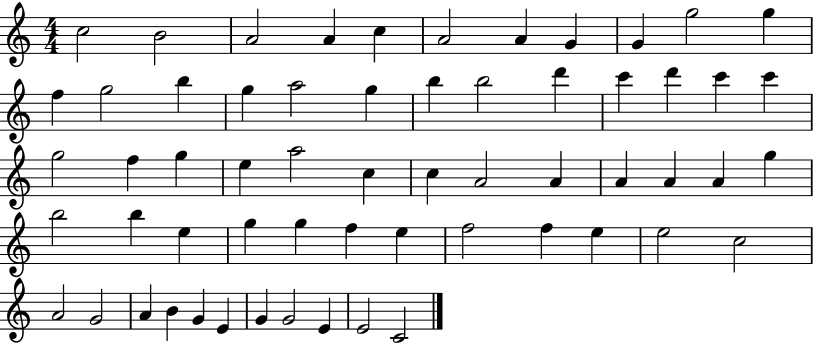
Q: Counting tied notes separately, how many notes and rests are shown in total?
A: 60